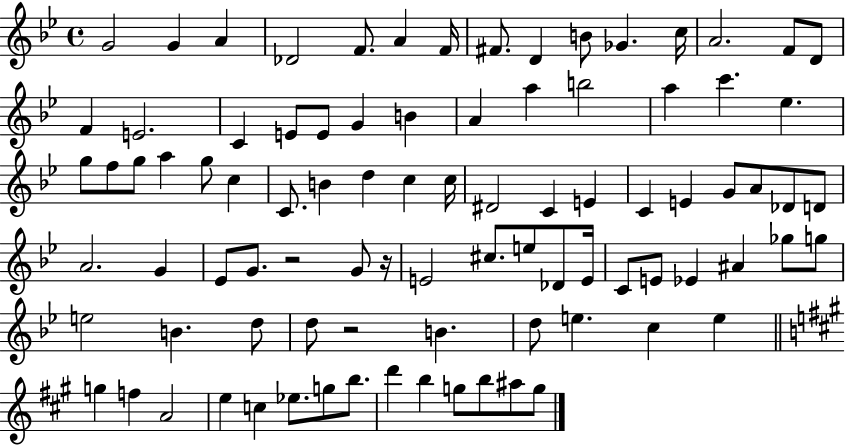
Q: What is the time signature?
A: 4/4